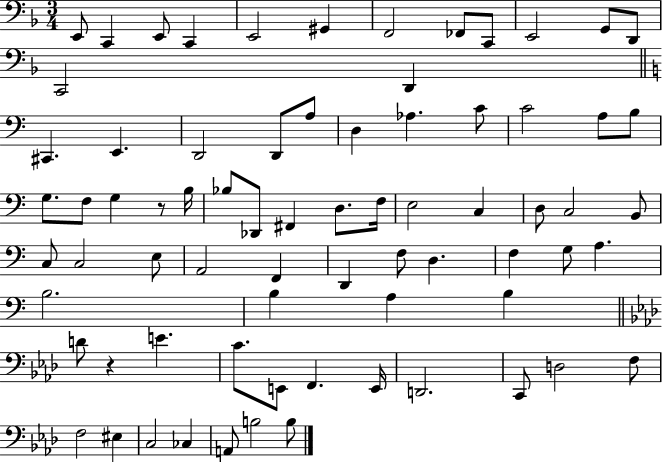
X:1
T:
M:3/4
L:1/8
K:F clef=bass
E,, C,,2 E,, C,,2 | E,,4 ^G,,2 | F,,4 _F,, C,, | E,,4 G,, D,, |
C,,4 D,,2 ||
K:C clef=bass
^C,,3 E,,3 | D,,4 D,, A, | D,2 _A,3 C | C4 A, B, |
G,3/2 F, G,2 z B,/2 | _B, _D,, ^F,,2 =D,3/2 =F,/2 | E,4 C,2 | D, C,4 B,, |
C, C,4 E, | A,,4 F,,2 | D,,2 F, D,3 | F,2 G, A,3 |
B,6 | B,2 A,2 B,2 ||
K:Ab clef=bass
=D z2 =E3 | C3/2 =E,, F,,3 =E,,/2 | =D,,6 | C,, =D,4 F, |
F,4 ^E,2 | C,4 _C,2 | =A,, =B,4 =B, |]